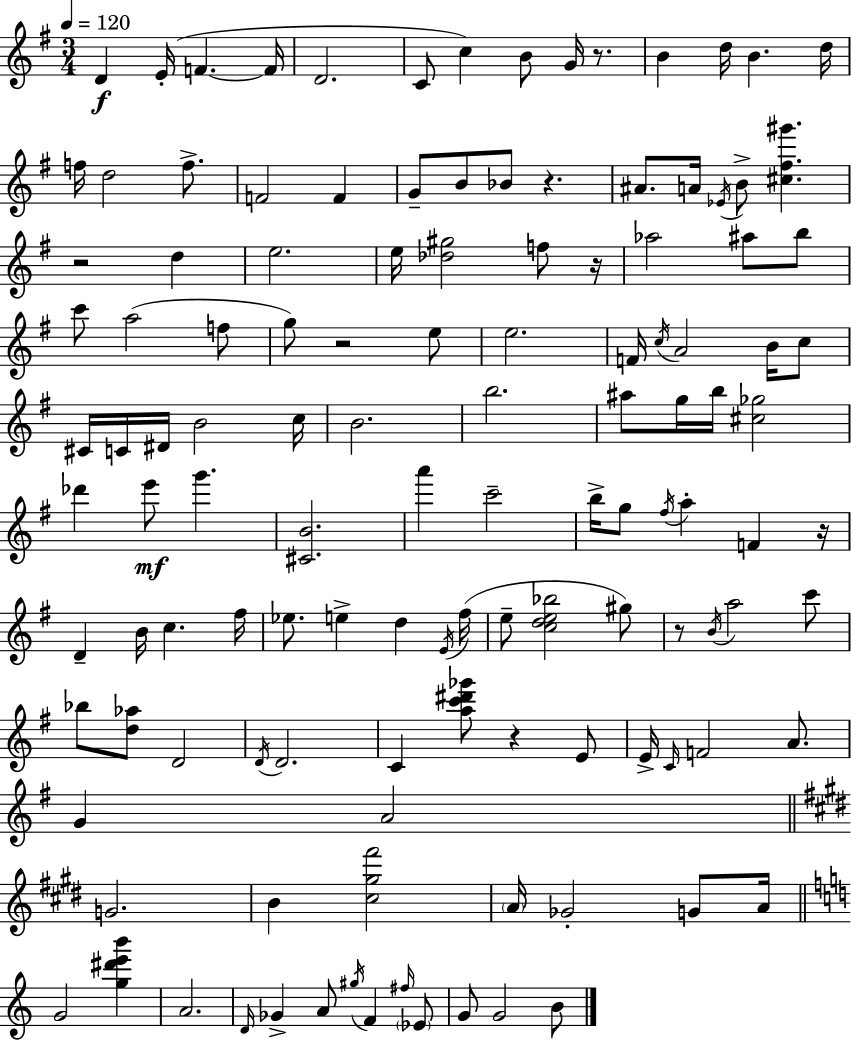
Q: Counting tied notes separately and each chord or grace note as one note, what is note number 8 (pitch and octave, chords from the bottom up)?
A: B4